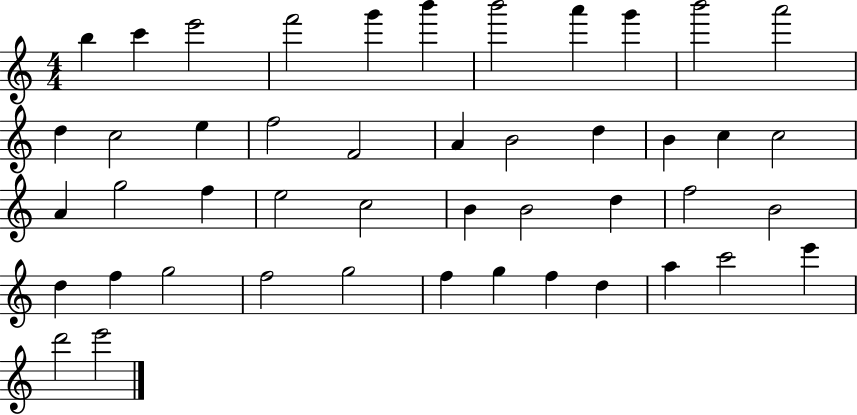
B5/q C6/q E6/h F6/h G6/q B6/q B6/h A6/q G6/q B6/h A6/h D5/q C5/h E5/q F5/h F4/h A4/q B4/h D5/q B4/q C5/q C5/h A4/q G5/h F5/q E5/h C5/h B4/q B4/h D5/q F5/h B4/h D5/q F5/q G5/h F5/h G5/h F5/q G5/q F5/q D5/q A5/q C6/h E6/q D6/h E6/h